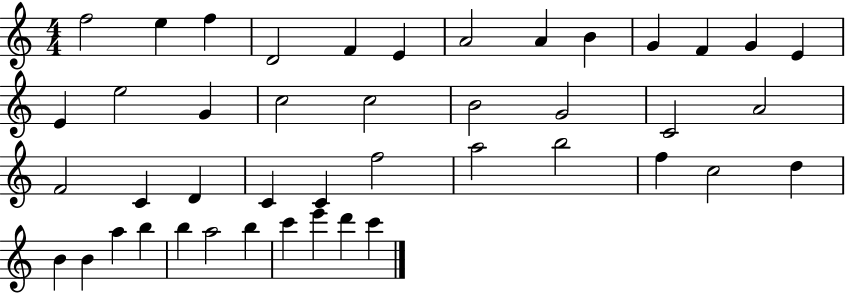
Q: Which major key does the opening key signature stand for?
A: C major